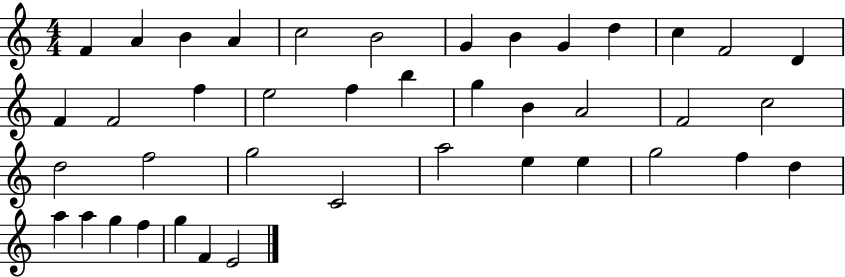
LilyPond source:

{
  \clef treble
  \numericTimeSignature
  \time 4/4
  \key c \major
  f'4 a'4 b'4 a'4 | c''2 b'2 | g'4 b'4 g'4 d''4 | c''4 f'2 d'4 | \break f'4 f'2 f''4 | e''2 f''4 b''4 | g''4 b'4 a'2 | f'2 c''2 | \break d''2 f''2 | g''2 c'2 | a''2 e''4 e''4 | g''2 f''4 d''4 | \break a''4 a''4 g''4 f''4 | g''4 f'4 e'2 | \bar "|."
}